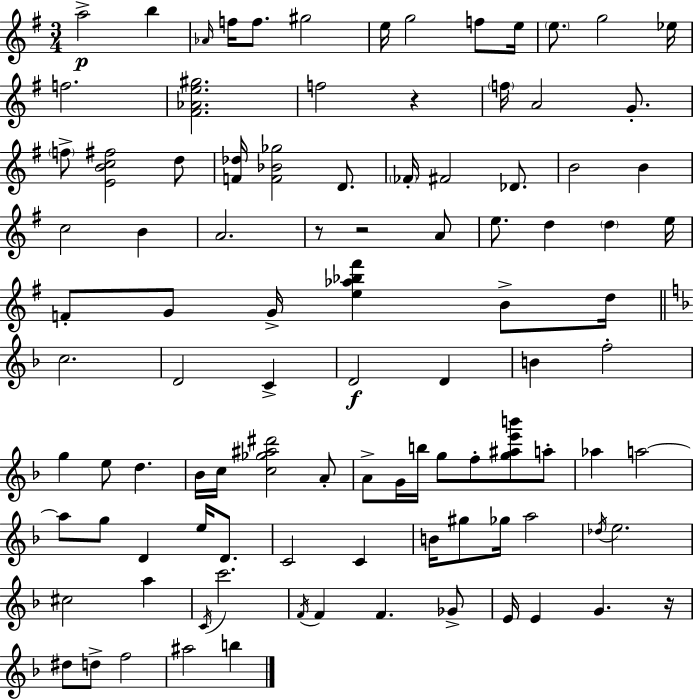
A5/h B5/q {Ab4/s} F5/s F5/e. G#5/h E5/s G5/h F5/e E5/s E5/e. G5/h Eb5/s F5/h. [F#4,Ab4,E5,G#5]/h. F5/h R/q F5/s A4/h G4/e. F5/e [E4,B4,C5,F#5]/h D5/e [F4,Db5]/s [F4,Bb4,Gb5]/h D4/e. Fb4/s F#4/h Db4/e. B4/h B4/q C5/h B4/q A4/h. R/e R/h A4/e E5/e. D5/q D5/q E5/s F4/e G4/e G4/s [E5,Ab5,Bb5,F#6]/q B4/e D5/s C5/h. D4/h C4/q D4/h D4/q B4/q F5/h G5/q E5/e D5/q. Bb4/s C5/s [C5,Gb5,A#5,D#6]/h A4/e A4/e G4/s B5/s G5/e F5/e [G5,A#5,E6,B6]/e A5/e Ab5/q A5/h A5/e G5/e D4/q E5/s D4/e. C4/h C4/q B4/s G#5/e Gb5/s A5/h {Db5/s} E5/h. C#5/h A5/q {C4/s} C6/h. {F4/s} F4/q F4/q. Gb4/e E4/s E4/q G4/q. R/s D#5/e D5/e F5/h A#5/h B5/q